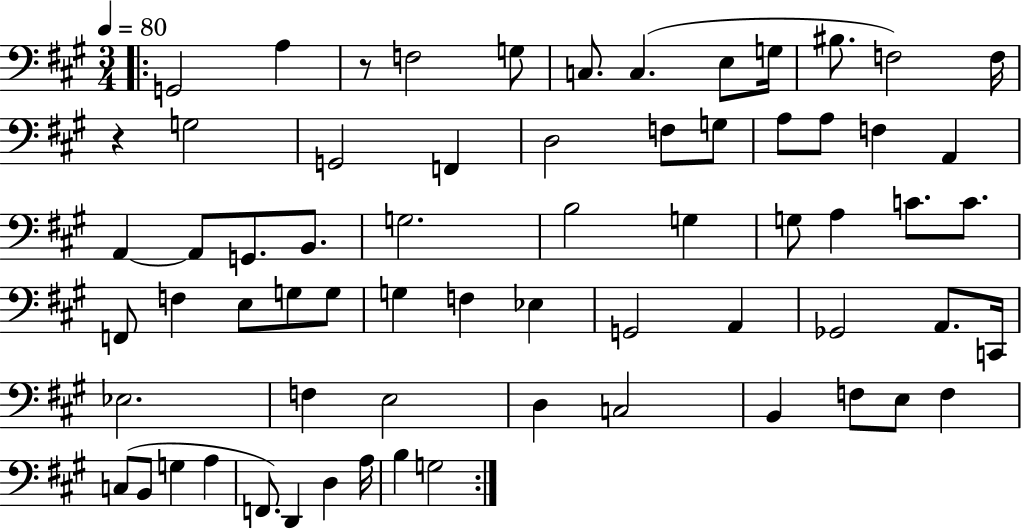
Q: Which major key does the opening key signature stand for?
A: A major